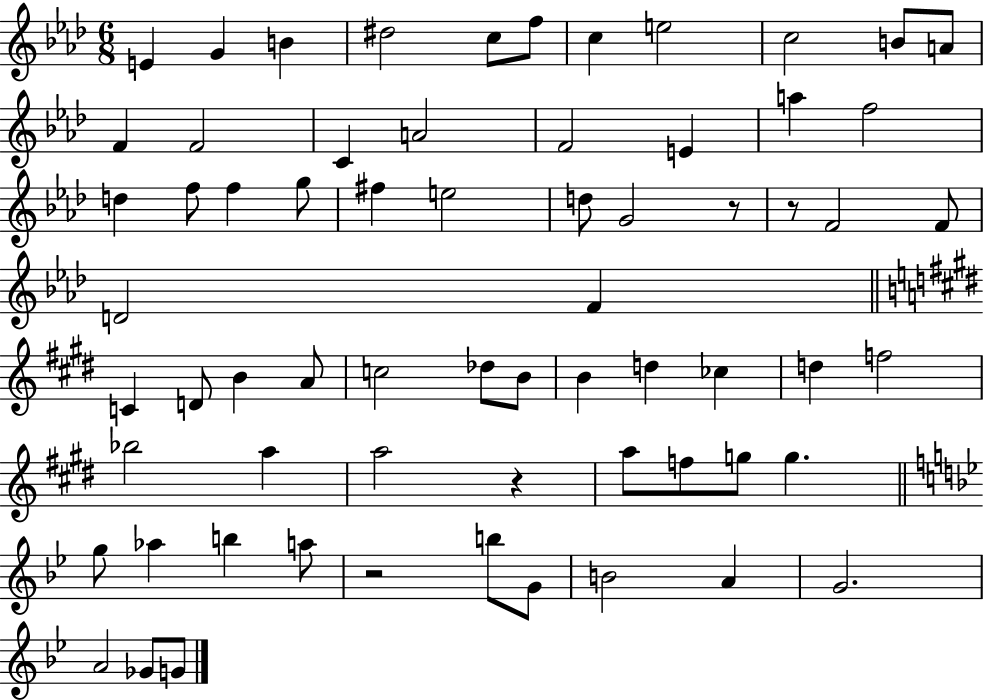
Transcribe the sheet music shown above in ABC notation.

X:1
T:
M:6/8
L:1/8
K:Ab
=E2 G2 =B2 | ^d4 c f | c2 =e4 | c4 =B =A |
F2 F4 | C2 =A4 | F4 =E2 | =a2 f4 |
=d2 f f2 g | ^f2 =e4 | =d G4 z | z F4 F |
=D4 F2 ||
K:E
=C2 =D B2 A | =c4 _d B | B2 =d2 _c2 | =d2 =f4 |
_b4 a2 | a4 z2 | a =f =g =g3 ||
K:Gm
g _a2 =b2 =a | z4 =b G | =B4 A2 | G6 |
A4 _G =G |]